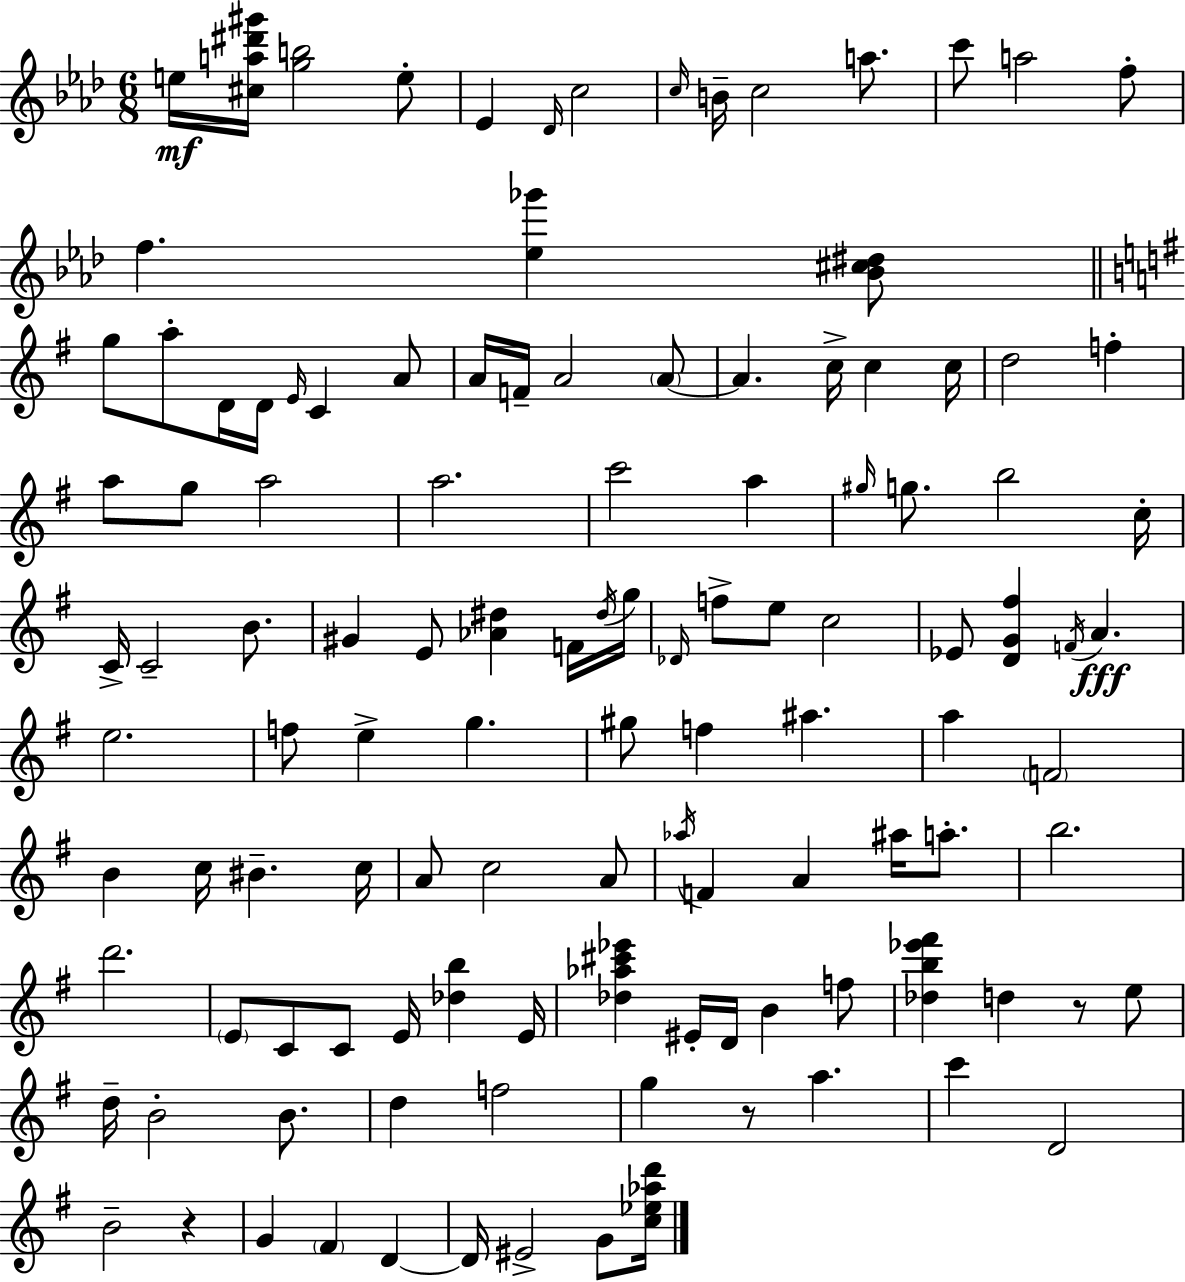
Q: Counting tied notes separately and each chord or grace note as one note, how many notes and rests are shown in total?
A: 118